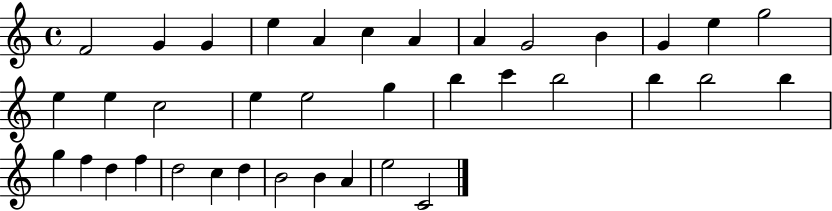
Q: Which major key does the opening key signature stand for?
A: C major